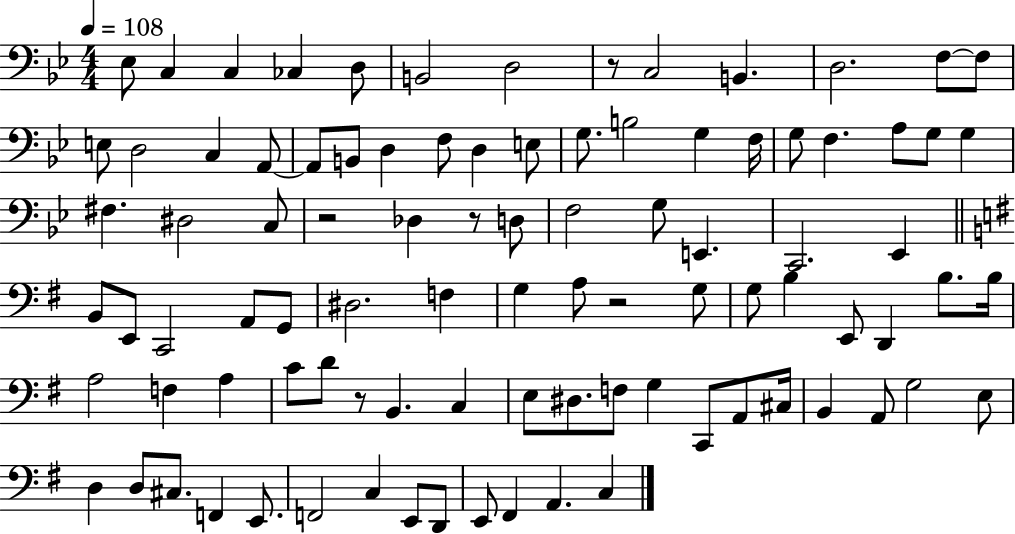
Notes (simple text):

Eb3/e C3/q C3/q Cb3/q D3/e B2/h D3/h R/e C3/h B2/q. D3/h. F3/e F3/e E3/e D3/h C3/q A2/e A2/e B2/e D3/q F3/e D3/q E3/e G3/e. B3/h G3/q F3/s G3/e F3/q. A3/e G3/e G3/q F#3/q. D#3/h C3/e R/h Db3/q R/e D3/e F3/h G3/e E2/q. C2/h. Eb2/q B2/e E2/e C2/h A2/e G2/e D#3/h. F3/q G3/q A3/e R/h G3/e G3/e B3/q E2/e D2/q B3/e. B3/s A3/h F3/q A3/q C4/e D4/e R/e B2/q. C3/q E3/e D#3/e. F3/e G3/q C2/e A2/e C#3/s B2/q A2/e G3/h E3/e D3/q D3/e C#3/e. F2/q E2/e. F2/h C3/q E2/e D2/e E2/e F#2/q A2/q. C3/q